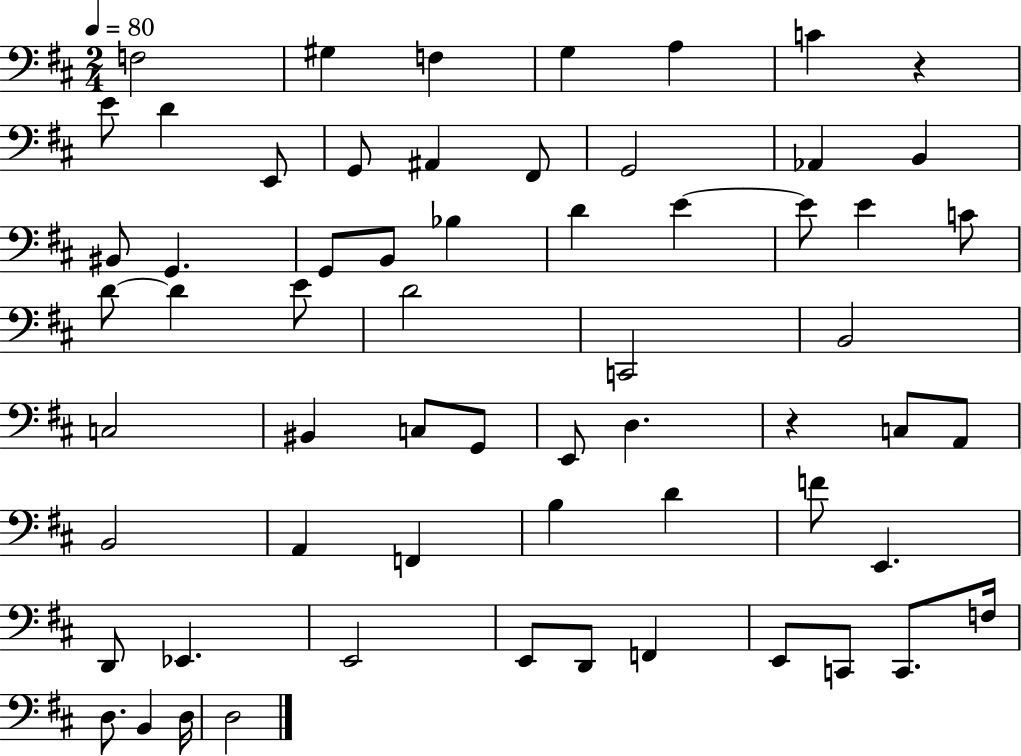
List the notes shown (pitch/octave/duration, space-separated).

F3/h G#3/q F3/q G3/q A3/q C4/q R/q E4/e D4/q E2/e G2/e A#2/q F#2/e G2/h Ab2/q B2/q B#2/e G2/q. G2/e B2/e Bb3/q D4/q E4/q E4/e E4/q C4/e D4/e D4/q E4/e D4/h C2/h B2/h C3/h B#2/q C3/e G2/e E2/e D3/q. R/q C3/e A2/e B2/h A2/q F2/q B3/q D4/q F4/e E2/q. D2/e Eb2/q. E2/h E2/e D2/e F2/q E2/e C2/e C2/e. F3/s D3/e. B2/q D3/s D3/h